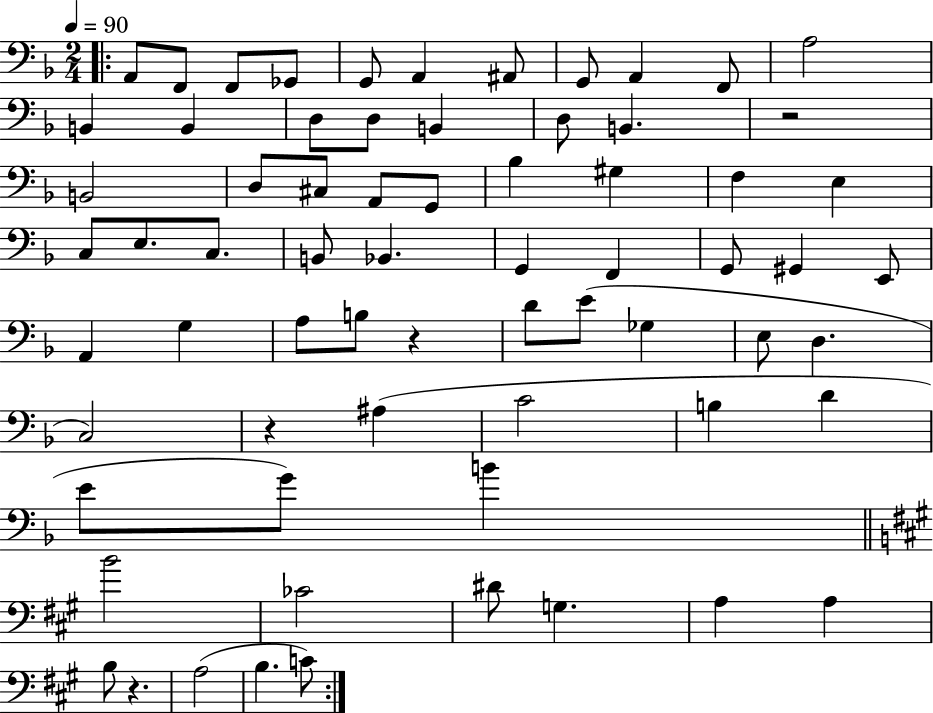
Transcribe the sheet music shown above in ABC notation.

X:1
T:
M:2/4
L:1/8
Q:1/4=90
K:F clef=bass
|: A,, F,, F,, _G,, | G,, A,,2 ^A,, | G,, A,,2 F,, | A,4 |
=B,,2 =B,,2 | D, D, =B,,2 | D, =B,,3 | z4 |
=B,,4 | D, ^C, A,, G,, | B,2 ^G,2 | F,2 E,2 |
C, E,3/2 C,3/2 | =B,, _B,,3 | G,,2 F,,2 | G,, ^G,,2 E,, |
A,,2 G,2 | A, =B, z2 | D (E _G,2 | E, D,3 |
C,4) | z2 (^A,2 | C4 | =B,2 D2 |
E G) =B2 ||
K:A clef=bass
B4 | _C4 | ^D =G,3 | A,2 A,2 |
B, z3 | (A,4 | B,3 =C) :|